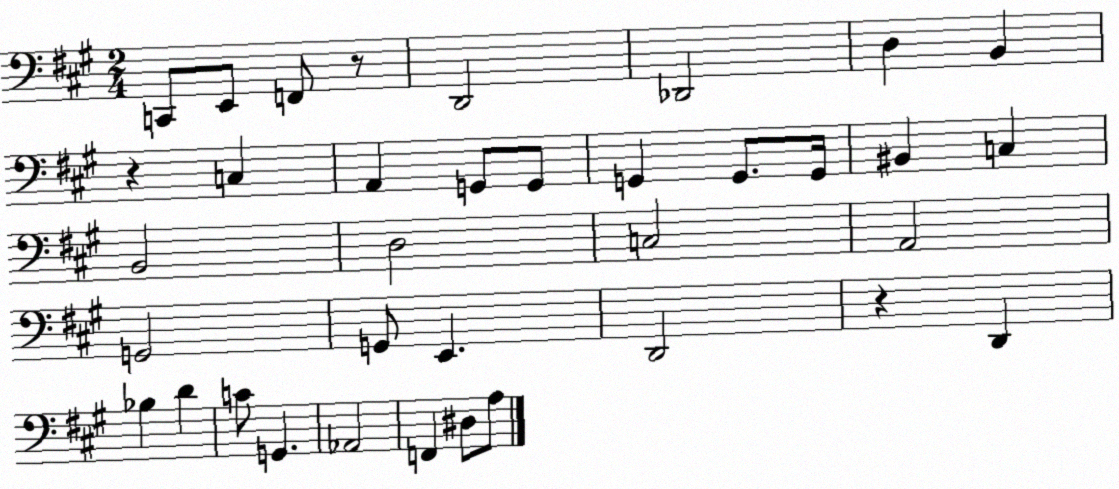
X:1
T:
M:2/4
L:1/8
K:A clef=bass
=C,, E,, =F,, z | D,,4 | _D,,4 | D,2 B,,2 |
z2 =C,2 | A,,2 =G,, =G,, | =G,,2 =G,,3/2 =G,,/2 | ^B,,2 =C,2 |
B,,4 | D,4 | =C,4 | A,,4 |
=G,,4 | =G,, E,,3 | D,,4 | z2 D,,2 |
_B,2 D2 | =C =G,,3 | _A,,4 | =F,,2 ^D, A, |]